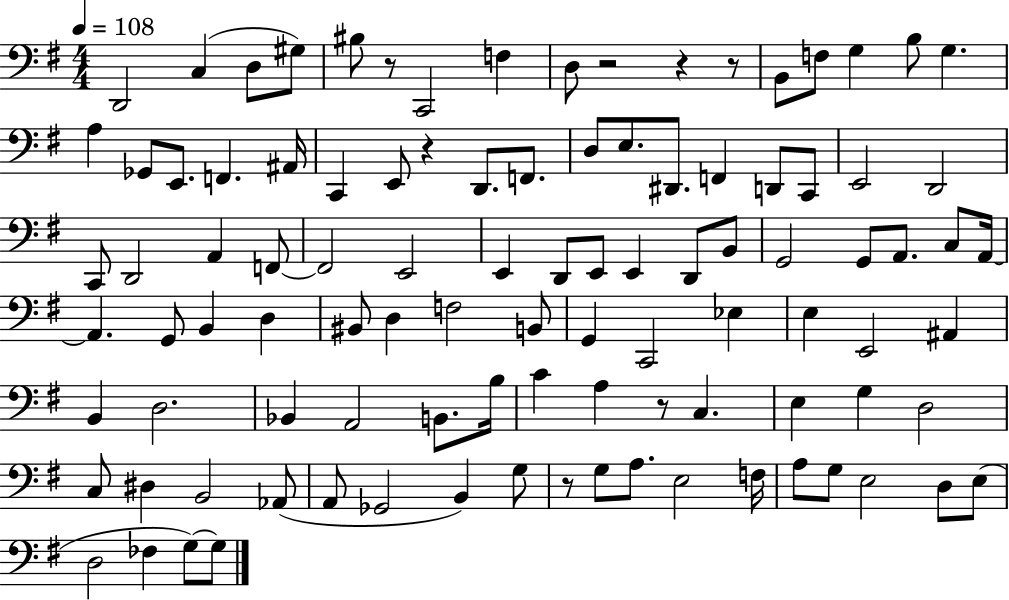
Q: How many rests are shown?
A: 7